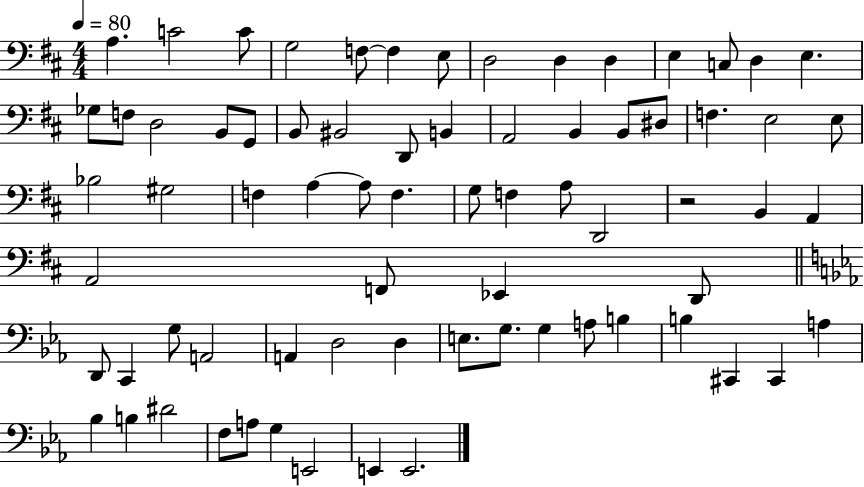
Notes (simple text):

A3/q. C4/h C4/e G3/h F3/e F3/q E3/e D3/h D3/q D3/q E3/q C3/e D3/q E3/q. Gb3/e F3/e D3/h B2/e G2/e B2/e B#2/h D2/e B2/q A2/h B2/q B2/e D#3/e F3/q. E3/h E3/e Bb3/h G#3/h F3/q A3/q A3/e F3/q. G3/e F3/q A3/e D2/h R/h B2/q A2/q A2/h F2/e Eb2/q D2/e D2/e C2/q G3/e A2/h A2/q D3/h D3/q E3/e. G3/e. G3/q A3/e B3/q B3/q C#2/q C#2/q A3/q Bb3/q B3/q D#4/h F3/e A3/e G3/q E2/h E2/q E2/h.